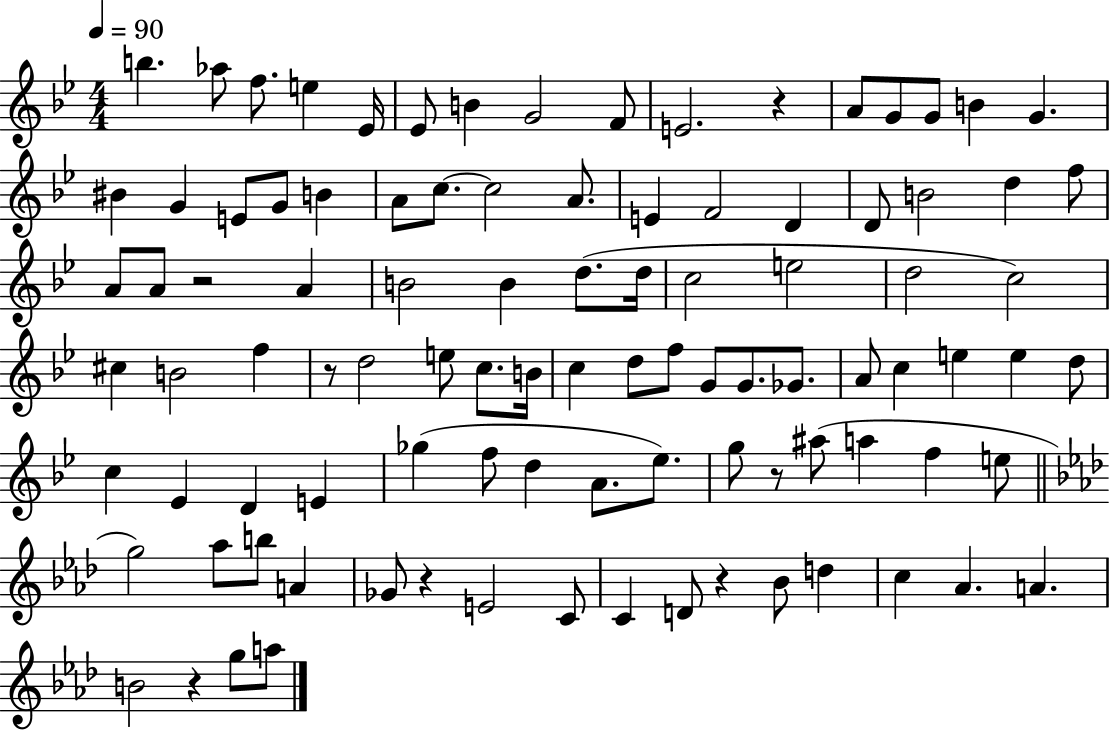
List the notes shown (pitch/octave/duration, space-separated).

B5/q. Ab5/e F5/e. E5/q Eb4/s Eb4/e B4/q G4/h F4/e E4/h. R/q A4/e G4/e G4/e B4/q G4/q. B#4/q G4/q E4/e G4/e B4/q A4/e C5/e. C5/h A4/e. E4/q F4/h D4/q D4/e B4/h D5/q F5/e A4/e A4/e R/h A4/q B4/h B4/q D5/e. D5/s C5/h E5/h D5/h C5/h C#5/q B4/h F5/q R/e D5/h E5/e C5/e. B4/s C5/q D5/e F5/e G4/e G4/e. Gb4/e. A4/e C5/q E5/q E5/q D5/e C5/q Eb4/q D4/q E4/q Gb5/q F5/e D5/q A4/e. Eb5/e. G5/e R/e A#5/e A5/q F5/q E5/e G5/h Ab5/e B5/e A4/q Gb4/e R/q E4/h C4/e C4/q D4/e R/q Bb4/e D5/q C5/q Ab4/q. A4/q. B4/h R/q G5/e A5/e